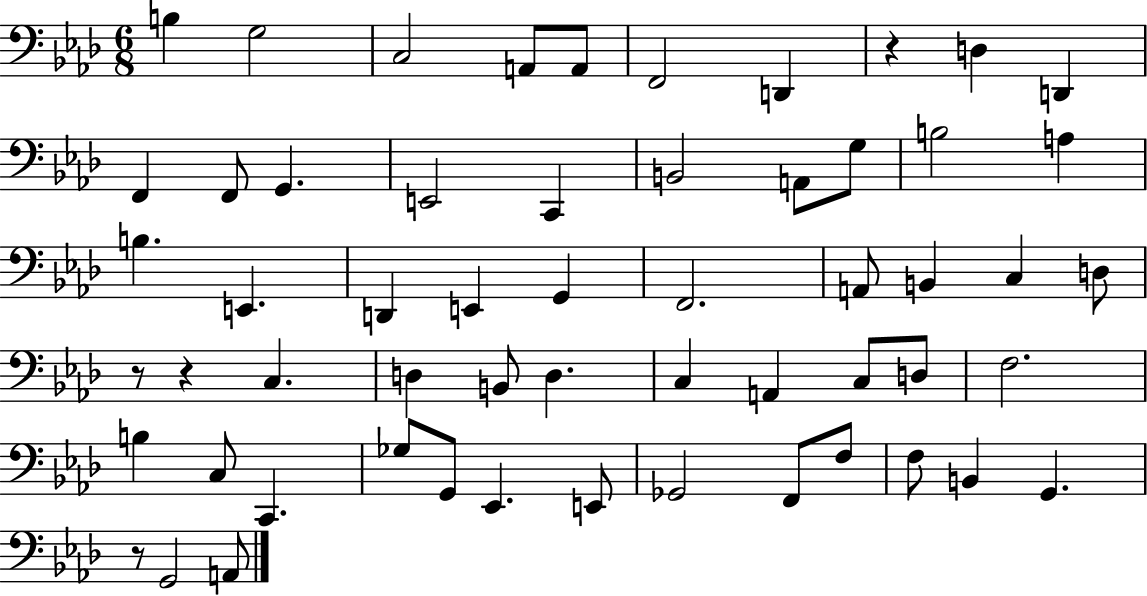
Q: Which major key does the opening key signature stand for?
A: Ab major